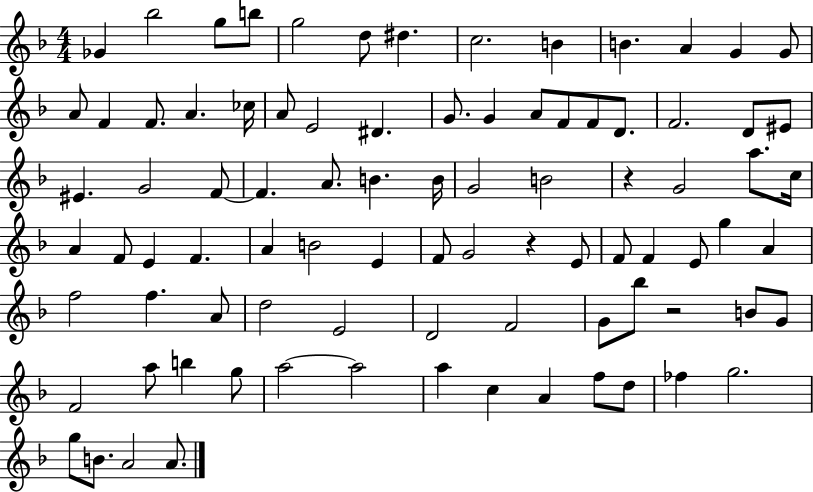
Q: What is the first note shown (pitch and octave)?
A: Gb4